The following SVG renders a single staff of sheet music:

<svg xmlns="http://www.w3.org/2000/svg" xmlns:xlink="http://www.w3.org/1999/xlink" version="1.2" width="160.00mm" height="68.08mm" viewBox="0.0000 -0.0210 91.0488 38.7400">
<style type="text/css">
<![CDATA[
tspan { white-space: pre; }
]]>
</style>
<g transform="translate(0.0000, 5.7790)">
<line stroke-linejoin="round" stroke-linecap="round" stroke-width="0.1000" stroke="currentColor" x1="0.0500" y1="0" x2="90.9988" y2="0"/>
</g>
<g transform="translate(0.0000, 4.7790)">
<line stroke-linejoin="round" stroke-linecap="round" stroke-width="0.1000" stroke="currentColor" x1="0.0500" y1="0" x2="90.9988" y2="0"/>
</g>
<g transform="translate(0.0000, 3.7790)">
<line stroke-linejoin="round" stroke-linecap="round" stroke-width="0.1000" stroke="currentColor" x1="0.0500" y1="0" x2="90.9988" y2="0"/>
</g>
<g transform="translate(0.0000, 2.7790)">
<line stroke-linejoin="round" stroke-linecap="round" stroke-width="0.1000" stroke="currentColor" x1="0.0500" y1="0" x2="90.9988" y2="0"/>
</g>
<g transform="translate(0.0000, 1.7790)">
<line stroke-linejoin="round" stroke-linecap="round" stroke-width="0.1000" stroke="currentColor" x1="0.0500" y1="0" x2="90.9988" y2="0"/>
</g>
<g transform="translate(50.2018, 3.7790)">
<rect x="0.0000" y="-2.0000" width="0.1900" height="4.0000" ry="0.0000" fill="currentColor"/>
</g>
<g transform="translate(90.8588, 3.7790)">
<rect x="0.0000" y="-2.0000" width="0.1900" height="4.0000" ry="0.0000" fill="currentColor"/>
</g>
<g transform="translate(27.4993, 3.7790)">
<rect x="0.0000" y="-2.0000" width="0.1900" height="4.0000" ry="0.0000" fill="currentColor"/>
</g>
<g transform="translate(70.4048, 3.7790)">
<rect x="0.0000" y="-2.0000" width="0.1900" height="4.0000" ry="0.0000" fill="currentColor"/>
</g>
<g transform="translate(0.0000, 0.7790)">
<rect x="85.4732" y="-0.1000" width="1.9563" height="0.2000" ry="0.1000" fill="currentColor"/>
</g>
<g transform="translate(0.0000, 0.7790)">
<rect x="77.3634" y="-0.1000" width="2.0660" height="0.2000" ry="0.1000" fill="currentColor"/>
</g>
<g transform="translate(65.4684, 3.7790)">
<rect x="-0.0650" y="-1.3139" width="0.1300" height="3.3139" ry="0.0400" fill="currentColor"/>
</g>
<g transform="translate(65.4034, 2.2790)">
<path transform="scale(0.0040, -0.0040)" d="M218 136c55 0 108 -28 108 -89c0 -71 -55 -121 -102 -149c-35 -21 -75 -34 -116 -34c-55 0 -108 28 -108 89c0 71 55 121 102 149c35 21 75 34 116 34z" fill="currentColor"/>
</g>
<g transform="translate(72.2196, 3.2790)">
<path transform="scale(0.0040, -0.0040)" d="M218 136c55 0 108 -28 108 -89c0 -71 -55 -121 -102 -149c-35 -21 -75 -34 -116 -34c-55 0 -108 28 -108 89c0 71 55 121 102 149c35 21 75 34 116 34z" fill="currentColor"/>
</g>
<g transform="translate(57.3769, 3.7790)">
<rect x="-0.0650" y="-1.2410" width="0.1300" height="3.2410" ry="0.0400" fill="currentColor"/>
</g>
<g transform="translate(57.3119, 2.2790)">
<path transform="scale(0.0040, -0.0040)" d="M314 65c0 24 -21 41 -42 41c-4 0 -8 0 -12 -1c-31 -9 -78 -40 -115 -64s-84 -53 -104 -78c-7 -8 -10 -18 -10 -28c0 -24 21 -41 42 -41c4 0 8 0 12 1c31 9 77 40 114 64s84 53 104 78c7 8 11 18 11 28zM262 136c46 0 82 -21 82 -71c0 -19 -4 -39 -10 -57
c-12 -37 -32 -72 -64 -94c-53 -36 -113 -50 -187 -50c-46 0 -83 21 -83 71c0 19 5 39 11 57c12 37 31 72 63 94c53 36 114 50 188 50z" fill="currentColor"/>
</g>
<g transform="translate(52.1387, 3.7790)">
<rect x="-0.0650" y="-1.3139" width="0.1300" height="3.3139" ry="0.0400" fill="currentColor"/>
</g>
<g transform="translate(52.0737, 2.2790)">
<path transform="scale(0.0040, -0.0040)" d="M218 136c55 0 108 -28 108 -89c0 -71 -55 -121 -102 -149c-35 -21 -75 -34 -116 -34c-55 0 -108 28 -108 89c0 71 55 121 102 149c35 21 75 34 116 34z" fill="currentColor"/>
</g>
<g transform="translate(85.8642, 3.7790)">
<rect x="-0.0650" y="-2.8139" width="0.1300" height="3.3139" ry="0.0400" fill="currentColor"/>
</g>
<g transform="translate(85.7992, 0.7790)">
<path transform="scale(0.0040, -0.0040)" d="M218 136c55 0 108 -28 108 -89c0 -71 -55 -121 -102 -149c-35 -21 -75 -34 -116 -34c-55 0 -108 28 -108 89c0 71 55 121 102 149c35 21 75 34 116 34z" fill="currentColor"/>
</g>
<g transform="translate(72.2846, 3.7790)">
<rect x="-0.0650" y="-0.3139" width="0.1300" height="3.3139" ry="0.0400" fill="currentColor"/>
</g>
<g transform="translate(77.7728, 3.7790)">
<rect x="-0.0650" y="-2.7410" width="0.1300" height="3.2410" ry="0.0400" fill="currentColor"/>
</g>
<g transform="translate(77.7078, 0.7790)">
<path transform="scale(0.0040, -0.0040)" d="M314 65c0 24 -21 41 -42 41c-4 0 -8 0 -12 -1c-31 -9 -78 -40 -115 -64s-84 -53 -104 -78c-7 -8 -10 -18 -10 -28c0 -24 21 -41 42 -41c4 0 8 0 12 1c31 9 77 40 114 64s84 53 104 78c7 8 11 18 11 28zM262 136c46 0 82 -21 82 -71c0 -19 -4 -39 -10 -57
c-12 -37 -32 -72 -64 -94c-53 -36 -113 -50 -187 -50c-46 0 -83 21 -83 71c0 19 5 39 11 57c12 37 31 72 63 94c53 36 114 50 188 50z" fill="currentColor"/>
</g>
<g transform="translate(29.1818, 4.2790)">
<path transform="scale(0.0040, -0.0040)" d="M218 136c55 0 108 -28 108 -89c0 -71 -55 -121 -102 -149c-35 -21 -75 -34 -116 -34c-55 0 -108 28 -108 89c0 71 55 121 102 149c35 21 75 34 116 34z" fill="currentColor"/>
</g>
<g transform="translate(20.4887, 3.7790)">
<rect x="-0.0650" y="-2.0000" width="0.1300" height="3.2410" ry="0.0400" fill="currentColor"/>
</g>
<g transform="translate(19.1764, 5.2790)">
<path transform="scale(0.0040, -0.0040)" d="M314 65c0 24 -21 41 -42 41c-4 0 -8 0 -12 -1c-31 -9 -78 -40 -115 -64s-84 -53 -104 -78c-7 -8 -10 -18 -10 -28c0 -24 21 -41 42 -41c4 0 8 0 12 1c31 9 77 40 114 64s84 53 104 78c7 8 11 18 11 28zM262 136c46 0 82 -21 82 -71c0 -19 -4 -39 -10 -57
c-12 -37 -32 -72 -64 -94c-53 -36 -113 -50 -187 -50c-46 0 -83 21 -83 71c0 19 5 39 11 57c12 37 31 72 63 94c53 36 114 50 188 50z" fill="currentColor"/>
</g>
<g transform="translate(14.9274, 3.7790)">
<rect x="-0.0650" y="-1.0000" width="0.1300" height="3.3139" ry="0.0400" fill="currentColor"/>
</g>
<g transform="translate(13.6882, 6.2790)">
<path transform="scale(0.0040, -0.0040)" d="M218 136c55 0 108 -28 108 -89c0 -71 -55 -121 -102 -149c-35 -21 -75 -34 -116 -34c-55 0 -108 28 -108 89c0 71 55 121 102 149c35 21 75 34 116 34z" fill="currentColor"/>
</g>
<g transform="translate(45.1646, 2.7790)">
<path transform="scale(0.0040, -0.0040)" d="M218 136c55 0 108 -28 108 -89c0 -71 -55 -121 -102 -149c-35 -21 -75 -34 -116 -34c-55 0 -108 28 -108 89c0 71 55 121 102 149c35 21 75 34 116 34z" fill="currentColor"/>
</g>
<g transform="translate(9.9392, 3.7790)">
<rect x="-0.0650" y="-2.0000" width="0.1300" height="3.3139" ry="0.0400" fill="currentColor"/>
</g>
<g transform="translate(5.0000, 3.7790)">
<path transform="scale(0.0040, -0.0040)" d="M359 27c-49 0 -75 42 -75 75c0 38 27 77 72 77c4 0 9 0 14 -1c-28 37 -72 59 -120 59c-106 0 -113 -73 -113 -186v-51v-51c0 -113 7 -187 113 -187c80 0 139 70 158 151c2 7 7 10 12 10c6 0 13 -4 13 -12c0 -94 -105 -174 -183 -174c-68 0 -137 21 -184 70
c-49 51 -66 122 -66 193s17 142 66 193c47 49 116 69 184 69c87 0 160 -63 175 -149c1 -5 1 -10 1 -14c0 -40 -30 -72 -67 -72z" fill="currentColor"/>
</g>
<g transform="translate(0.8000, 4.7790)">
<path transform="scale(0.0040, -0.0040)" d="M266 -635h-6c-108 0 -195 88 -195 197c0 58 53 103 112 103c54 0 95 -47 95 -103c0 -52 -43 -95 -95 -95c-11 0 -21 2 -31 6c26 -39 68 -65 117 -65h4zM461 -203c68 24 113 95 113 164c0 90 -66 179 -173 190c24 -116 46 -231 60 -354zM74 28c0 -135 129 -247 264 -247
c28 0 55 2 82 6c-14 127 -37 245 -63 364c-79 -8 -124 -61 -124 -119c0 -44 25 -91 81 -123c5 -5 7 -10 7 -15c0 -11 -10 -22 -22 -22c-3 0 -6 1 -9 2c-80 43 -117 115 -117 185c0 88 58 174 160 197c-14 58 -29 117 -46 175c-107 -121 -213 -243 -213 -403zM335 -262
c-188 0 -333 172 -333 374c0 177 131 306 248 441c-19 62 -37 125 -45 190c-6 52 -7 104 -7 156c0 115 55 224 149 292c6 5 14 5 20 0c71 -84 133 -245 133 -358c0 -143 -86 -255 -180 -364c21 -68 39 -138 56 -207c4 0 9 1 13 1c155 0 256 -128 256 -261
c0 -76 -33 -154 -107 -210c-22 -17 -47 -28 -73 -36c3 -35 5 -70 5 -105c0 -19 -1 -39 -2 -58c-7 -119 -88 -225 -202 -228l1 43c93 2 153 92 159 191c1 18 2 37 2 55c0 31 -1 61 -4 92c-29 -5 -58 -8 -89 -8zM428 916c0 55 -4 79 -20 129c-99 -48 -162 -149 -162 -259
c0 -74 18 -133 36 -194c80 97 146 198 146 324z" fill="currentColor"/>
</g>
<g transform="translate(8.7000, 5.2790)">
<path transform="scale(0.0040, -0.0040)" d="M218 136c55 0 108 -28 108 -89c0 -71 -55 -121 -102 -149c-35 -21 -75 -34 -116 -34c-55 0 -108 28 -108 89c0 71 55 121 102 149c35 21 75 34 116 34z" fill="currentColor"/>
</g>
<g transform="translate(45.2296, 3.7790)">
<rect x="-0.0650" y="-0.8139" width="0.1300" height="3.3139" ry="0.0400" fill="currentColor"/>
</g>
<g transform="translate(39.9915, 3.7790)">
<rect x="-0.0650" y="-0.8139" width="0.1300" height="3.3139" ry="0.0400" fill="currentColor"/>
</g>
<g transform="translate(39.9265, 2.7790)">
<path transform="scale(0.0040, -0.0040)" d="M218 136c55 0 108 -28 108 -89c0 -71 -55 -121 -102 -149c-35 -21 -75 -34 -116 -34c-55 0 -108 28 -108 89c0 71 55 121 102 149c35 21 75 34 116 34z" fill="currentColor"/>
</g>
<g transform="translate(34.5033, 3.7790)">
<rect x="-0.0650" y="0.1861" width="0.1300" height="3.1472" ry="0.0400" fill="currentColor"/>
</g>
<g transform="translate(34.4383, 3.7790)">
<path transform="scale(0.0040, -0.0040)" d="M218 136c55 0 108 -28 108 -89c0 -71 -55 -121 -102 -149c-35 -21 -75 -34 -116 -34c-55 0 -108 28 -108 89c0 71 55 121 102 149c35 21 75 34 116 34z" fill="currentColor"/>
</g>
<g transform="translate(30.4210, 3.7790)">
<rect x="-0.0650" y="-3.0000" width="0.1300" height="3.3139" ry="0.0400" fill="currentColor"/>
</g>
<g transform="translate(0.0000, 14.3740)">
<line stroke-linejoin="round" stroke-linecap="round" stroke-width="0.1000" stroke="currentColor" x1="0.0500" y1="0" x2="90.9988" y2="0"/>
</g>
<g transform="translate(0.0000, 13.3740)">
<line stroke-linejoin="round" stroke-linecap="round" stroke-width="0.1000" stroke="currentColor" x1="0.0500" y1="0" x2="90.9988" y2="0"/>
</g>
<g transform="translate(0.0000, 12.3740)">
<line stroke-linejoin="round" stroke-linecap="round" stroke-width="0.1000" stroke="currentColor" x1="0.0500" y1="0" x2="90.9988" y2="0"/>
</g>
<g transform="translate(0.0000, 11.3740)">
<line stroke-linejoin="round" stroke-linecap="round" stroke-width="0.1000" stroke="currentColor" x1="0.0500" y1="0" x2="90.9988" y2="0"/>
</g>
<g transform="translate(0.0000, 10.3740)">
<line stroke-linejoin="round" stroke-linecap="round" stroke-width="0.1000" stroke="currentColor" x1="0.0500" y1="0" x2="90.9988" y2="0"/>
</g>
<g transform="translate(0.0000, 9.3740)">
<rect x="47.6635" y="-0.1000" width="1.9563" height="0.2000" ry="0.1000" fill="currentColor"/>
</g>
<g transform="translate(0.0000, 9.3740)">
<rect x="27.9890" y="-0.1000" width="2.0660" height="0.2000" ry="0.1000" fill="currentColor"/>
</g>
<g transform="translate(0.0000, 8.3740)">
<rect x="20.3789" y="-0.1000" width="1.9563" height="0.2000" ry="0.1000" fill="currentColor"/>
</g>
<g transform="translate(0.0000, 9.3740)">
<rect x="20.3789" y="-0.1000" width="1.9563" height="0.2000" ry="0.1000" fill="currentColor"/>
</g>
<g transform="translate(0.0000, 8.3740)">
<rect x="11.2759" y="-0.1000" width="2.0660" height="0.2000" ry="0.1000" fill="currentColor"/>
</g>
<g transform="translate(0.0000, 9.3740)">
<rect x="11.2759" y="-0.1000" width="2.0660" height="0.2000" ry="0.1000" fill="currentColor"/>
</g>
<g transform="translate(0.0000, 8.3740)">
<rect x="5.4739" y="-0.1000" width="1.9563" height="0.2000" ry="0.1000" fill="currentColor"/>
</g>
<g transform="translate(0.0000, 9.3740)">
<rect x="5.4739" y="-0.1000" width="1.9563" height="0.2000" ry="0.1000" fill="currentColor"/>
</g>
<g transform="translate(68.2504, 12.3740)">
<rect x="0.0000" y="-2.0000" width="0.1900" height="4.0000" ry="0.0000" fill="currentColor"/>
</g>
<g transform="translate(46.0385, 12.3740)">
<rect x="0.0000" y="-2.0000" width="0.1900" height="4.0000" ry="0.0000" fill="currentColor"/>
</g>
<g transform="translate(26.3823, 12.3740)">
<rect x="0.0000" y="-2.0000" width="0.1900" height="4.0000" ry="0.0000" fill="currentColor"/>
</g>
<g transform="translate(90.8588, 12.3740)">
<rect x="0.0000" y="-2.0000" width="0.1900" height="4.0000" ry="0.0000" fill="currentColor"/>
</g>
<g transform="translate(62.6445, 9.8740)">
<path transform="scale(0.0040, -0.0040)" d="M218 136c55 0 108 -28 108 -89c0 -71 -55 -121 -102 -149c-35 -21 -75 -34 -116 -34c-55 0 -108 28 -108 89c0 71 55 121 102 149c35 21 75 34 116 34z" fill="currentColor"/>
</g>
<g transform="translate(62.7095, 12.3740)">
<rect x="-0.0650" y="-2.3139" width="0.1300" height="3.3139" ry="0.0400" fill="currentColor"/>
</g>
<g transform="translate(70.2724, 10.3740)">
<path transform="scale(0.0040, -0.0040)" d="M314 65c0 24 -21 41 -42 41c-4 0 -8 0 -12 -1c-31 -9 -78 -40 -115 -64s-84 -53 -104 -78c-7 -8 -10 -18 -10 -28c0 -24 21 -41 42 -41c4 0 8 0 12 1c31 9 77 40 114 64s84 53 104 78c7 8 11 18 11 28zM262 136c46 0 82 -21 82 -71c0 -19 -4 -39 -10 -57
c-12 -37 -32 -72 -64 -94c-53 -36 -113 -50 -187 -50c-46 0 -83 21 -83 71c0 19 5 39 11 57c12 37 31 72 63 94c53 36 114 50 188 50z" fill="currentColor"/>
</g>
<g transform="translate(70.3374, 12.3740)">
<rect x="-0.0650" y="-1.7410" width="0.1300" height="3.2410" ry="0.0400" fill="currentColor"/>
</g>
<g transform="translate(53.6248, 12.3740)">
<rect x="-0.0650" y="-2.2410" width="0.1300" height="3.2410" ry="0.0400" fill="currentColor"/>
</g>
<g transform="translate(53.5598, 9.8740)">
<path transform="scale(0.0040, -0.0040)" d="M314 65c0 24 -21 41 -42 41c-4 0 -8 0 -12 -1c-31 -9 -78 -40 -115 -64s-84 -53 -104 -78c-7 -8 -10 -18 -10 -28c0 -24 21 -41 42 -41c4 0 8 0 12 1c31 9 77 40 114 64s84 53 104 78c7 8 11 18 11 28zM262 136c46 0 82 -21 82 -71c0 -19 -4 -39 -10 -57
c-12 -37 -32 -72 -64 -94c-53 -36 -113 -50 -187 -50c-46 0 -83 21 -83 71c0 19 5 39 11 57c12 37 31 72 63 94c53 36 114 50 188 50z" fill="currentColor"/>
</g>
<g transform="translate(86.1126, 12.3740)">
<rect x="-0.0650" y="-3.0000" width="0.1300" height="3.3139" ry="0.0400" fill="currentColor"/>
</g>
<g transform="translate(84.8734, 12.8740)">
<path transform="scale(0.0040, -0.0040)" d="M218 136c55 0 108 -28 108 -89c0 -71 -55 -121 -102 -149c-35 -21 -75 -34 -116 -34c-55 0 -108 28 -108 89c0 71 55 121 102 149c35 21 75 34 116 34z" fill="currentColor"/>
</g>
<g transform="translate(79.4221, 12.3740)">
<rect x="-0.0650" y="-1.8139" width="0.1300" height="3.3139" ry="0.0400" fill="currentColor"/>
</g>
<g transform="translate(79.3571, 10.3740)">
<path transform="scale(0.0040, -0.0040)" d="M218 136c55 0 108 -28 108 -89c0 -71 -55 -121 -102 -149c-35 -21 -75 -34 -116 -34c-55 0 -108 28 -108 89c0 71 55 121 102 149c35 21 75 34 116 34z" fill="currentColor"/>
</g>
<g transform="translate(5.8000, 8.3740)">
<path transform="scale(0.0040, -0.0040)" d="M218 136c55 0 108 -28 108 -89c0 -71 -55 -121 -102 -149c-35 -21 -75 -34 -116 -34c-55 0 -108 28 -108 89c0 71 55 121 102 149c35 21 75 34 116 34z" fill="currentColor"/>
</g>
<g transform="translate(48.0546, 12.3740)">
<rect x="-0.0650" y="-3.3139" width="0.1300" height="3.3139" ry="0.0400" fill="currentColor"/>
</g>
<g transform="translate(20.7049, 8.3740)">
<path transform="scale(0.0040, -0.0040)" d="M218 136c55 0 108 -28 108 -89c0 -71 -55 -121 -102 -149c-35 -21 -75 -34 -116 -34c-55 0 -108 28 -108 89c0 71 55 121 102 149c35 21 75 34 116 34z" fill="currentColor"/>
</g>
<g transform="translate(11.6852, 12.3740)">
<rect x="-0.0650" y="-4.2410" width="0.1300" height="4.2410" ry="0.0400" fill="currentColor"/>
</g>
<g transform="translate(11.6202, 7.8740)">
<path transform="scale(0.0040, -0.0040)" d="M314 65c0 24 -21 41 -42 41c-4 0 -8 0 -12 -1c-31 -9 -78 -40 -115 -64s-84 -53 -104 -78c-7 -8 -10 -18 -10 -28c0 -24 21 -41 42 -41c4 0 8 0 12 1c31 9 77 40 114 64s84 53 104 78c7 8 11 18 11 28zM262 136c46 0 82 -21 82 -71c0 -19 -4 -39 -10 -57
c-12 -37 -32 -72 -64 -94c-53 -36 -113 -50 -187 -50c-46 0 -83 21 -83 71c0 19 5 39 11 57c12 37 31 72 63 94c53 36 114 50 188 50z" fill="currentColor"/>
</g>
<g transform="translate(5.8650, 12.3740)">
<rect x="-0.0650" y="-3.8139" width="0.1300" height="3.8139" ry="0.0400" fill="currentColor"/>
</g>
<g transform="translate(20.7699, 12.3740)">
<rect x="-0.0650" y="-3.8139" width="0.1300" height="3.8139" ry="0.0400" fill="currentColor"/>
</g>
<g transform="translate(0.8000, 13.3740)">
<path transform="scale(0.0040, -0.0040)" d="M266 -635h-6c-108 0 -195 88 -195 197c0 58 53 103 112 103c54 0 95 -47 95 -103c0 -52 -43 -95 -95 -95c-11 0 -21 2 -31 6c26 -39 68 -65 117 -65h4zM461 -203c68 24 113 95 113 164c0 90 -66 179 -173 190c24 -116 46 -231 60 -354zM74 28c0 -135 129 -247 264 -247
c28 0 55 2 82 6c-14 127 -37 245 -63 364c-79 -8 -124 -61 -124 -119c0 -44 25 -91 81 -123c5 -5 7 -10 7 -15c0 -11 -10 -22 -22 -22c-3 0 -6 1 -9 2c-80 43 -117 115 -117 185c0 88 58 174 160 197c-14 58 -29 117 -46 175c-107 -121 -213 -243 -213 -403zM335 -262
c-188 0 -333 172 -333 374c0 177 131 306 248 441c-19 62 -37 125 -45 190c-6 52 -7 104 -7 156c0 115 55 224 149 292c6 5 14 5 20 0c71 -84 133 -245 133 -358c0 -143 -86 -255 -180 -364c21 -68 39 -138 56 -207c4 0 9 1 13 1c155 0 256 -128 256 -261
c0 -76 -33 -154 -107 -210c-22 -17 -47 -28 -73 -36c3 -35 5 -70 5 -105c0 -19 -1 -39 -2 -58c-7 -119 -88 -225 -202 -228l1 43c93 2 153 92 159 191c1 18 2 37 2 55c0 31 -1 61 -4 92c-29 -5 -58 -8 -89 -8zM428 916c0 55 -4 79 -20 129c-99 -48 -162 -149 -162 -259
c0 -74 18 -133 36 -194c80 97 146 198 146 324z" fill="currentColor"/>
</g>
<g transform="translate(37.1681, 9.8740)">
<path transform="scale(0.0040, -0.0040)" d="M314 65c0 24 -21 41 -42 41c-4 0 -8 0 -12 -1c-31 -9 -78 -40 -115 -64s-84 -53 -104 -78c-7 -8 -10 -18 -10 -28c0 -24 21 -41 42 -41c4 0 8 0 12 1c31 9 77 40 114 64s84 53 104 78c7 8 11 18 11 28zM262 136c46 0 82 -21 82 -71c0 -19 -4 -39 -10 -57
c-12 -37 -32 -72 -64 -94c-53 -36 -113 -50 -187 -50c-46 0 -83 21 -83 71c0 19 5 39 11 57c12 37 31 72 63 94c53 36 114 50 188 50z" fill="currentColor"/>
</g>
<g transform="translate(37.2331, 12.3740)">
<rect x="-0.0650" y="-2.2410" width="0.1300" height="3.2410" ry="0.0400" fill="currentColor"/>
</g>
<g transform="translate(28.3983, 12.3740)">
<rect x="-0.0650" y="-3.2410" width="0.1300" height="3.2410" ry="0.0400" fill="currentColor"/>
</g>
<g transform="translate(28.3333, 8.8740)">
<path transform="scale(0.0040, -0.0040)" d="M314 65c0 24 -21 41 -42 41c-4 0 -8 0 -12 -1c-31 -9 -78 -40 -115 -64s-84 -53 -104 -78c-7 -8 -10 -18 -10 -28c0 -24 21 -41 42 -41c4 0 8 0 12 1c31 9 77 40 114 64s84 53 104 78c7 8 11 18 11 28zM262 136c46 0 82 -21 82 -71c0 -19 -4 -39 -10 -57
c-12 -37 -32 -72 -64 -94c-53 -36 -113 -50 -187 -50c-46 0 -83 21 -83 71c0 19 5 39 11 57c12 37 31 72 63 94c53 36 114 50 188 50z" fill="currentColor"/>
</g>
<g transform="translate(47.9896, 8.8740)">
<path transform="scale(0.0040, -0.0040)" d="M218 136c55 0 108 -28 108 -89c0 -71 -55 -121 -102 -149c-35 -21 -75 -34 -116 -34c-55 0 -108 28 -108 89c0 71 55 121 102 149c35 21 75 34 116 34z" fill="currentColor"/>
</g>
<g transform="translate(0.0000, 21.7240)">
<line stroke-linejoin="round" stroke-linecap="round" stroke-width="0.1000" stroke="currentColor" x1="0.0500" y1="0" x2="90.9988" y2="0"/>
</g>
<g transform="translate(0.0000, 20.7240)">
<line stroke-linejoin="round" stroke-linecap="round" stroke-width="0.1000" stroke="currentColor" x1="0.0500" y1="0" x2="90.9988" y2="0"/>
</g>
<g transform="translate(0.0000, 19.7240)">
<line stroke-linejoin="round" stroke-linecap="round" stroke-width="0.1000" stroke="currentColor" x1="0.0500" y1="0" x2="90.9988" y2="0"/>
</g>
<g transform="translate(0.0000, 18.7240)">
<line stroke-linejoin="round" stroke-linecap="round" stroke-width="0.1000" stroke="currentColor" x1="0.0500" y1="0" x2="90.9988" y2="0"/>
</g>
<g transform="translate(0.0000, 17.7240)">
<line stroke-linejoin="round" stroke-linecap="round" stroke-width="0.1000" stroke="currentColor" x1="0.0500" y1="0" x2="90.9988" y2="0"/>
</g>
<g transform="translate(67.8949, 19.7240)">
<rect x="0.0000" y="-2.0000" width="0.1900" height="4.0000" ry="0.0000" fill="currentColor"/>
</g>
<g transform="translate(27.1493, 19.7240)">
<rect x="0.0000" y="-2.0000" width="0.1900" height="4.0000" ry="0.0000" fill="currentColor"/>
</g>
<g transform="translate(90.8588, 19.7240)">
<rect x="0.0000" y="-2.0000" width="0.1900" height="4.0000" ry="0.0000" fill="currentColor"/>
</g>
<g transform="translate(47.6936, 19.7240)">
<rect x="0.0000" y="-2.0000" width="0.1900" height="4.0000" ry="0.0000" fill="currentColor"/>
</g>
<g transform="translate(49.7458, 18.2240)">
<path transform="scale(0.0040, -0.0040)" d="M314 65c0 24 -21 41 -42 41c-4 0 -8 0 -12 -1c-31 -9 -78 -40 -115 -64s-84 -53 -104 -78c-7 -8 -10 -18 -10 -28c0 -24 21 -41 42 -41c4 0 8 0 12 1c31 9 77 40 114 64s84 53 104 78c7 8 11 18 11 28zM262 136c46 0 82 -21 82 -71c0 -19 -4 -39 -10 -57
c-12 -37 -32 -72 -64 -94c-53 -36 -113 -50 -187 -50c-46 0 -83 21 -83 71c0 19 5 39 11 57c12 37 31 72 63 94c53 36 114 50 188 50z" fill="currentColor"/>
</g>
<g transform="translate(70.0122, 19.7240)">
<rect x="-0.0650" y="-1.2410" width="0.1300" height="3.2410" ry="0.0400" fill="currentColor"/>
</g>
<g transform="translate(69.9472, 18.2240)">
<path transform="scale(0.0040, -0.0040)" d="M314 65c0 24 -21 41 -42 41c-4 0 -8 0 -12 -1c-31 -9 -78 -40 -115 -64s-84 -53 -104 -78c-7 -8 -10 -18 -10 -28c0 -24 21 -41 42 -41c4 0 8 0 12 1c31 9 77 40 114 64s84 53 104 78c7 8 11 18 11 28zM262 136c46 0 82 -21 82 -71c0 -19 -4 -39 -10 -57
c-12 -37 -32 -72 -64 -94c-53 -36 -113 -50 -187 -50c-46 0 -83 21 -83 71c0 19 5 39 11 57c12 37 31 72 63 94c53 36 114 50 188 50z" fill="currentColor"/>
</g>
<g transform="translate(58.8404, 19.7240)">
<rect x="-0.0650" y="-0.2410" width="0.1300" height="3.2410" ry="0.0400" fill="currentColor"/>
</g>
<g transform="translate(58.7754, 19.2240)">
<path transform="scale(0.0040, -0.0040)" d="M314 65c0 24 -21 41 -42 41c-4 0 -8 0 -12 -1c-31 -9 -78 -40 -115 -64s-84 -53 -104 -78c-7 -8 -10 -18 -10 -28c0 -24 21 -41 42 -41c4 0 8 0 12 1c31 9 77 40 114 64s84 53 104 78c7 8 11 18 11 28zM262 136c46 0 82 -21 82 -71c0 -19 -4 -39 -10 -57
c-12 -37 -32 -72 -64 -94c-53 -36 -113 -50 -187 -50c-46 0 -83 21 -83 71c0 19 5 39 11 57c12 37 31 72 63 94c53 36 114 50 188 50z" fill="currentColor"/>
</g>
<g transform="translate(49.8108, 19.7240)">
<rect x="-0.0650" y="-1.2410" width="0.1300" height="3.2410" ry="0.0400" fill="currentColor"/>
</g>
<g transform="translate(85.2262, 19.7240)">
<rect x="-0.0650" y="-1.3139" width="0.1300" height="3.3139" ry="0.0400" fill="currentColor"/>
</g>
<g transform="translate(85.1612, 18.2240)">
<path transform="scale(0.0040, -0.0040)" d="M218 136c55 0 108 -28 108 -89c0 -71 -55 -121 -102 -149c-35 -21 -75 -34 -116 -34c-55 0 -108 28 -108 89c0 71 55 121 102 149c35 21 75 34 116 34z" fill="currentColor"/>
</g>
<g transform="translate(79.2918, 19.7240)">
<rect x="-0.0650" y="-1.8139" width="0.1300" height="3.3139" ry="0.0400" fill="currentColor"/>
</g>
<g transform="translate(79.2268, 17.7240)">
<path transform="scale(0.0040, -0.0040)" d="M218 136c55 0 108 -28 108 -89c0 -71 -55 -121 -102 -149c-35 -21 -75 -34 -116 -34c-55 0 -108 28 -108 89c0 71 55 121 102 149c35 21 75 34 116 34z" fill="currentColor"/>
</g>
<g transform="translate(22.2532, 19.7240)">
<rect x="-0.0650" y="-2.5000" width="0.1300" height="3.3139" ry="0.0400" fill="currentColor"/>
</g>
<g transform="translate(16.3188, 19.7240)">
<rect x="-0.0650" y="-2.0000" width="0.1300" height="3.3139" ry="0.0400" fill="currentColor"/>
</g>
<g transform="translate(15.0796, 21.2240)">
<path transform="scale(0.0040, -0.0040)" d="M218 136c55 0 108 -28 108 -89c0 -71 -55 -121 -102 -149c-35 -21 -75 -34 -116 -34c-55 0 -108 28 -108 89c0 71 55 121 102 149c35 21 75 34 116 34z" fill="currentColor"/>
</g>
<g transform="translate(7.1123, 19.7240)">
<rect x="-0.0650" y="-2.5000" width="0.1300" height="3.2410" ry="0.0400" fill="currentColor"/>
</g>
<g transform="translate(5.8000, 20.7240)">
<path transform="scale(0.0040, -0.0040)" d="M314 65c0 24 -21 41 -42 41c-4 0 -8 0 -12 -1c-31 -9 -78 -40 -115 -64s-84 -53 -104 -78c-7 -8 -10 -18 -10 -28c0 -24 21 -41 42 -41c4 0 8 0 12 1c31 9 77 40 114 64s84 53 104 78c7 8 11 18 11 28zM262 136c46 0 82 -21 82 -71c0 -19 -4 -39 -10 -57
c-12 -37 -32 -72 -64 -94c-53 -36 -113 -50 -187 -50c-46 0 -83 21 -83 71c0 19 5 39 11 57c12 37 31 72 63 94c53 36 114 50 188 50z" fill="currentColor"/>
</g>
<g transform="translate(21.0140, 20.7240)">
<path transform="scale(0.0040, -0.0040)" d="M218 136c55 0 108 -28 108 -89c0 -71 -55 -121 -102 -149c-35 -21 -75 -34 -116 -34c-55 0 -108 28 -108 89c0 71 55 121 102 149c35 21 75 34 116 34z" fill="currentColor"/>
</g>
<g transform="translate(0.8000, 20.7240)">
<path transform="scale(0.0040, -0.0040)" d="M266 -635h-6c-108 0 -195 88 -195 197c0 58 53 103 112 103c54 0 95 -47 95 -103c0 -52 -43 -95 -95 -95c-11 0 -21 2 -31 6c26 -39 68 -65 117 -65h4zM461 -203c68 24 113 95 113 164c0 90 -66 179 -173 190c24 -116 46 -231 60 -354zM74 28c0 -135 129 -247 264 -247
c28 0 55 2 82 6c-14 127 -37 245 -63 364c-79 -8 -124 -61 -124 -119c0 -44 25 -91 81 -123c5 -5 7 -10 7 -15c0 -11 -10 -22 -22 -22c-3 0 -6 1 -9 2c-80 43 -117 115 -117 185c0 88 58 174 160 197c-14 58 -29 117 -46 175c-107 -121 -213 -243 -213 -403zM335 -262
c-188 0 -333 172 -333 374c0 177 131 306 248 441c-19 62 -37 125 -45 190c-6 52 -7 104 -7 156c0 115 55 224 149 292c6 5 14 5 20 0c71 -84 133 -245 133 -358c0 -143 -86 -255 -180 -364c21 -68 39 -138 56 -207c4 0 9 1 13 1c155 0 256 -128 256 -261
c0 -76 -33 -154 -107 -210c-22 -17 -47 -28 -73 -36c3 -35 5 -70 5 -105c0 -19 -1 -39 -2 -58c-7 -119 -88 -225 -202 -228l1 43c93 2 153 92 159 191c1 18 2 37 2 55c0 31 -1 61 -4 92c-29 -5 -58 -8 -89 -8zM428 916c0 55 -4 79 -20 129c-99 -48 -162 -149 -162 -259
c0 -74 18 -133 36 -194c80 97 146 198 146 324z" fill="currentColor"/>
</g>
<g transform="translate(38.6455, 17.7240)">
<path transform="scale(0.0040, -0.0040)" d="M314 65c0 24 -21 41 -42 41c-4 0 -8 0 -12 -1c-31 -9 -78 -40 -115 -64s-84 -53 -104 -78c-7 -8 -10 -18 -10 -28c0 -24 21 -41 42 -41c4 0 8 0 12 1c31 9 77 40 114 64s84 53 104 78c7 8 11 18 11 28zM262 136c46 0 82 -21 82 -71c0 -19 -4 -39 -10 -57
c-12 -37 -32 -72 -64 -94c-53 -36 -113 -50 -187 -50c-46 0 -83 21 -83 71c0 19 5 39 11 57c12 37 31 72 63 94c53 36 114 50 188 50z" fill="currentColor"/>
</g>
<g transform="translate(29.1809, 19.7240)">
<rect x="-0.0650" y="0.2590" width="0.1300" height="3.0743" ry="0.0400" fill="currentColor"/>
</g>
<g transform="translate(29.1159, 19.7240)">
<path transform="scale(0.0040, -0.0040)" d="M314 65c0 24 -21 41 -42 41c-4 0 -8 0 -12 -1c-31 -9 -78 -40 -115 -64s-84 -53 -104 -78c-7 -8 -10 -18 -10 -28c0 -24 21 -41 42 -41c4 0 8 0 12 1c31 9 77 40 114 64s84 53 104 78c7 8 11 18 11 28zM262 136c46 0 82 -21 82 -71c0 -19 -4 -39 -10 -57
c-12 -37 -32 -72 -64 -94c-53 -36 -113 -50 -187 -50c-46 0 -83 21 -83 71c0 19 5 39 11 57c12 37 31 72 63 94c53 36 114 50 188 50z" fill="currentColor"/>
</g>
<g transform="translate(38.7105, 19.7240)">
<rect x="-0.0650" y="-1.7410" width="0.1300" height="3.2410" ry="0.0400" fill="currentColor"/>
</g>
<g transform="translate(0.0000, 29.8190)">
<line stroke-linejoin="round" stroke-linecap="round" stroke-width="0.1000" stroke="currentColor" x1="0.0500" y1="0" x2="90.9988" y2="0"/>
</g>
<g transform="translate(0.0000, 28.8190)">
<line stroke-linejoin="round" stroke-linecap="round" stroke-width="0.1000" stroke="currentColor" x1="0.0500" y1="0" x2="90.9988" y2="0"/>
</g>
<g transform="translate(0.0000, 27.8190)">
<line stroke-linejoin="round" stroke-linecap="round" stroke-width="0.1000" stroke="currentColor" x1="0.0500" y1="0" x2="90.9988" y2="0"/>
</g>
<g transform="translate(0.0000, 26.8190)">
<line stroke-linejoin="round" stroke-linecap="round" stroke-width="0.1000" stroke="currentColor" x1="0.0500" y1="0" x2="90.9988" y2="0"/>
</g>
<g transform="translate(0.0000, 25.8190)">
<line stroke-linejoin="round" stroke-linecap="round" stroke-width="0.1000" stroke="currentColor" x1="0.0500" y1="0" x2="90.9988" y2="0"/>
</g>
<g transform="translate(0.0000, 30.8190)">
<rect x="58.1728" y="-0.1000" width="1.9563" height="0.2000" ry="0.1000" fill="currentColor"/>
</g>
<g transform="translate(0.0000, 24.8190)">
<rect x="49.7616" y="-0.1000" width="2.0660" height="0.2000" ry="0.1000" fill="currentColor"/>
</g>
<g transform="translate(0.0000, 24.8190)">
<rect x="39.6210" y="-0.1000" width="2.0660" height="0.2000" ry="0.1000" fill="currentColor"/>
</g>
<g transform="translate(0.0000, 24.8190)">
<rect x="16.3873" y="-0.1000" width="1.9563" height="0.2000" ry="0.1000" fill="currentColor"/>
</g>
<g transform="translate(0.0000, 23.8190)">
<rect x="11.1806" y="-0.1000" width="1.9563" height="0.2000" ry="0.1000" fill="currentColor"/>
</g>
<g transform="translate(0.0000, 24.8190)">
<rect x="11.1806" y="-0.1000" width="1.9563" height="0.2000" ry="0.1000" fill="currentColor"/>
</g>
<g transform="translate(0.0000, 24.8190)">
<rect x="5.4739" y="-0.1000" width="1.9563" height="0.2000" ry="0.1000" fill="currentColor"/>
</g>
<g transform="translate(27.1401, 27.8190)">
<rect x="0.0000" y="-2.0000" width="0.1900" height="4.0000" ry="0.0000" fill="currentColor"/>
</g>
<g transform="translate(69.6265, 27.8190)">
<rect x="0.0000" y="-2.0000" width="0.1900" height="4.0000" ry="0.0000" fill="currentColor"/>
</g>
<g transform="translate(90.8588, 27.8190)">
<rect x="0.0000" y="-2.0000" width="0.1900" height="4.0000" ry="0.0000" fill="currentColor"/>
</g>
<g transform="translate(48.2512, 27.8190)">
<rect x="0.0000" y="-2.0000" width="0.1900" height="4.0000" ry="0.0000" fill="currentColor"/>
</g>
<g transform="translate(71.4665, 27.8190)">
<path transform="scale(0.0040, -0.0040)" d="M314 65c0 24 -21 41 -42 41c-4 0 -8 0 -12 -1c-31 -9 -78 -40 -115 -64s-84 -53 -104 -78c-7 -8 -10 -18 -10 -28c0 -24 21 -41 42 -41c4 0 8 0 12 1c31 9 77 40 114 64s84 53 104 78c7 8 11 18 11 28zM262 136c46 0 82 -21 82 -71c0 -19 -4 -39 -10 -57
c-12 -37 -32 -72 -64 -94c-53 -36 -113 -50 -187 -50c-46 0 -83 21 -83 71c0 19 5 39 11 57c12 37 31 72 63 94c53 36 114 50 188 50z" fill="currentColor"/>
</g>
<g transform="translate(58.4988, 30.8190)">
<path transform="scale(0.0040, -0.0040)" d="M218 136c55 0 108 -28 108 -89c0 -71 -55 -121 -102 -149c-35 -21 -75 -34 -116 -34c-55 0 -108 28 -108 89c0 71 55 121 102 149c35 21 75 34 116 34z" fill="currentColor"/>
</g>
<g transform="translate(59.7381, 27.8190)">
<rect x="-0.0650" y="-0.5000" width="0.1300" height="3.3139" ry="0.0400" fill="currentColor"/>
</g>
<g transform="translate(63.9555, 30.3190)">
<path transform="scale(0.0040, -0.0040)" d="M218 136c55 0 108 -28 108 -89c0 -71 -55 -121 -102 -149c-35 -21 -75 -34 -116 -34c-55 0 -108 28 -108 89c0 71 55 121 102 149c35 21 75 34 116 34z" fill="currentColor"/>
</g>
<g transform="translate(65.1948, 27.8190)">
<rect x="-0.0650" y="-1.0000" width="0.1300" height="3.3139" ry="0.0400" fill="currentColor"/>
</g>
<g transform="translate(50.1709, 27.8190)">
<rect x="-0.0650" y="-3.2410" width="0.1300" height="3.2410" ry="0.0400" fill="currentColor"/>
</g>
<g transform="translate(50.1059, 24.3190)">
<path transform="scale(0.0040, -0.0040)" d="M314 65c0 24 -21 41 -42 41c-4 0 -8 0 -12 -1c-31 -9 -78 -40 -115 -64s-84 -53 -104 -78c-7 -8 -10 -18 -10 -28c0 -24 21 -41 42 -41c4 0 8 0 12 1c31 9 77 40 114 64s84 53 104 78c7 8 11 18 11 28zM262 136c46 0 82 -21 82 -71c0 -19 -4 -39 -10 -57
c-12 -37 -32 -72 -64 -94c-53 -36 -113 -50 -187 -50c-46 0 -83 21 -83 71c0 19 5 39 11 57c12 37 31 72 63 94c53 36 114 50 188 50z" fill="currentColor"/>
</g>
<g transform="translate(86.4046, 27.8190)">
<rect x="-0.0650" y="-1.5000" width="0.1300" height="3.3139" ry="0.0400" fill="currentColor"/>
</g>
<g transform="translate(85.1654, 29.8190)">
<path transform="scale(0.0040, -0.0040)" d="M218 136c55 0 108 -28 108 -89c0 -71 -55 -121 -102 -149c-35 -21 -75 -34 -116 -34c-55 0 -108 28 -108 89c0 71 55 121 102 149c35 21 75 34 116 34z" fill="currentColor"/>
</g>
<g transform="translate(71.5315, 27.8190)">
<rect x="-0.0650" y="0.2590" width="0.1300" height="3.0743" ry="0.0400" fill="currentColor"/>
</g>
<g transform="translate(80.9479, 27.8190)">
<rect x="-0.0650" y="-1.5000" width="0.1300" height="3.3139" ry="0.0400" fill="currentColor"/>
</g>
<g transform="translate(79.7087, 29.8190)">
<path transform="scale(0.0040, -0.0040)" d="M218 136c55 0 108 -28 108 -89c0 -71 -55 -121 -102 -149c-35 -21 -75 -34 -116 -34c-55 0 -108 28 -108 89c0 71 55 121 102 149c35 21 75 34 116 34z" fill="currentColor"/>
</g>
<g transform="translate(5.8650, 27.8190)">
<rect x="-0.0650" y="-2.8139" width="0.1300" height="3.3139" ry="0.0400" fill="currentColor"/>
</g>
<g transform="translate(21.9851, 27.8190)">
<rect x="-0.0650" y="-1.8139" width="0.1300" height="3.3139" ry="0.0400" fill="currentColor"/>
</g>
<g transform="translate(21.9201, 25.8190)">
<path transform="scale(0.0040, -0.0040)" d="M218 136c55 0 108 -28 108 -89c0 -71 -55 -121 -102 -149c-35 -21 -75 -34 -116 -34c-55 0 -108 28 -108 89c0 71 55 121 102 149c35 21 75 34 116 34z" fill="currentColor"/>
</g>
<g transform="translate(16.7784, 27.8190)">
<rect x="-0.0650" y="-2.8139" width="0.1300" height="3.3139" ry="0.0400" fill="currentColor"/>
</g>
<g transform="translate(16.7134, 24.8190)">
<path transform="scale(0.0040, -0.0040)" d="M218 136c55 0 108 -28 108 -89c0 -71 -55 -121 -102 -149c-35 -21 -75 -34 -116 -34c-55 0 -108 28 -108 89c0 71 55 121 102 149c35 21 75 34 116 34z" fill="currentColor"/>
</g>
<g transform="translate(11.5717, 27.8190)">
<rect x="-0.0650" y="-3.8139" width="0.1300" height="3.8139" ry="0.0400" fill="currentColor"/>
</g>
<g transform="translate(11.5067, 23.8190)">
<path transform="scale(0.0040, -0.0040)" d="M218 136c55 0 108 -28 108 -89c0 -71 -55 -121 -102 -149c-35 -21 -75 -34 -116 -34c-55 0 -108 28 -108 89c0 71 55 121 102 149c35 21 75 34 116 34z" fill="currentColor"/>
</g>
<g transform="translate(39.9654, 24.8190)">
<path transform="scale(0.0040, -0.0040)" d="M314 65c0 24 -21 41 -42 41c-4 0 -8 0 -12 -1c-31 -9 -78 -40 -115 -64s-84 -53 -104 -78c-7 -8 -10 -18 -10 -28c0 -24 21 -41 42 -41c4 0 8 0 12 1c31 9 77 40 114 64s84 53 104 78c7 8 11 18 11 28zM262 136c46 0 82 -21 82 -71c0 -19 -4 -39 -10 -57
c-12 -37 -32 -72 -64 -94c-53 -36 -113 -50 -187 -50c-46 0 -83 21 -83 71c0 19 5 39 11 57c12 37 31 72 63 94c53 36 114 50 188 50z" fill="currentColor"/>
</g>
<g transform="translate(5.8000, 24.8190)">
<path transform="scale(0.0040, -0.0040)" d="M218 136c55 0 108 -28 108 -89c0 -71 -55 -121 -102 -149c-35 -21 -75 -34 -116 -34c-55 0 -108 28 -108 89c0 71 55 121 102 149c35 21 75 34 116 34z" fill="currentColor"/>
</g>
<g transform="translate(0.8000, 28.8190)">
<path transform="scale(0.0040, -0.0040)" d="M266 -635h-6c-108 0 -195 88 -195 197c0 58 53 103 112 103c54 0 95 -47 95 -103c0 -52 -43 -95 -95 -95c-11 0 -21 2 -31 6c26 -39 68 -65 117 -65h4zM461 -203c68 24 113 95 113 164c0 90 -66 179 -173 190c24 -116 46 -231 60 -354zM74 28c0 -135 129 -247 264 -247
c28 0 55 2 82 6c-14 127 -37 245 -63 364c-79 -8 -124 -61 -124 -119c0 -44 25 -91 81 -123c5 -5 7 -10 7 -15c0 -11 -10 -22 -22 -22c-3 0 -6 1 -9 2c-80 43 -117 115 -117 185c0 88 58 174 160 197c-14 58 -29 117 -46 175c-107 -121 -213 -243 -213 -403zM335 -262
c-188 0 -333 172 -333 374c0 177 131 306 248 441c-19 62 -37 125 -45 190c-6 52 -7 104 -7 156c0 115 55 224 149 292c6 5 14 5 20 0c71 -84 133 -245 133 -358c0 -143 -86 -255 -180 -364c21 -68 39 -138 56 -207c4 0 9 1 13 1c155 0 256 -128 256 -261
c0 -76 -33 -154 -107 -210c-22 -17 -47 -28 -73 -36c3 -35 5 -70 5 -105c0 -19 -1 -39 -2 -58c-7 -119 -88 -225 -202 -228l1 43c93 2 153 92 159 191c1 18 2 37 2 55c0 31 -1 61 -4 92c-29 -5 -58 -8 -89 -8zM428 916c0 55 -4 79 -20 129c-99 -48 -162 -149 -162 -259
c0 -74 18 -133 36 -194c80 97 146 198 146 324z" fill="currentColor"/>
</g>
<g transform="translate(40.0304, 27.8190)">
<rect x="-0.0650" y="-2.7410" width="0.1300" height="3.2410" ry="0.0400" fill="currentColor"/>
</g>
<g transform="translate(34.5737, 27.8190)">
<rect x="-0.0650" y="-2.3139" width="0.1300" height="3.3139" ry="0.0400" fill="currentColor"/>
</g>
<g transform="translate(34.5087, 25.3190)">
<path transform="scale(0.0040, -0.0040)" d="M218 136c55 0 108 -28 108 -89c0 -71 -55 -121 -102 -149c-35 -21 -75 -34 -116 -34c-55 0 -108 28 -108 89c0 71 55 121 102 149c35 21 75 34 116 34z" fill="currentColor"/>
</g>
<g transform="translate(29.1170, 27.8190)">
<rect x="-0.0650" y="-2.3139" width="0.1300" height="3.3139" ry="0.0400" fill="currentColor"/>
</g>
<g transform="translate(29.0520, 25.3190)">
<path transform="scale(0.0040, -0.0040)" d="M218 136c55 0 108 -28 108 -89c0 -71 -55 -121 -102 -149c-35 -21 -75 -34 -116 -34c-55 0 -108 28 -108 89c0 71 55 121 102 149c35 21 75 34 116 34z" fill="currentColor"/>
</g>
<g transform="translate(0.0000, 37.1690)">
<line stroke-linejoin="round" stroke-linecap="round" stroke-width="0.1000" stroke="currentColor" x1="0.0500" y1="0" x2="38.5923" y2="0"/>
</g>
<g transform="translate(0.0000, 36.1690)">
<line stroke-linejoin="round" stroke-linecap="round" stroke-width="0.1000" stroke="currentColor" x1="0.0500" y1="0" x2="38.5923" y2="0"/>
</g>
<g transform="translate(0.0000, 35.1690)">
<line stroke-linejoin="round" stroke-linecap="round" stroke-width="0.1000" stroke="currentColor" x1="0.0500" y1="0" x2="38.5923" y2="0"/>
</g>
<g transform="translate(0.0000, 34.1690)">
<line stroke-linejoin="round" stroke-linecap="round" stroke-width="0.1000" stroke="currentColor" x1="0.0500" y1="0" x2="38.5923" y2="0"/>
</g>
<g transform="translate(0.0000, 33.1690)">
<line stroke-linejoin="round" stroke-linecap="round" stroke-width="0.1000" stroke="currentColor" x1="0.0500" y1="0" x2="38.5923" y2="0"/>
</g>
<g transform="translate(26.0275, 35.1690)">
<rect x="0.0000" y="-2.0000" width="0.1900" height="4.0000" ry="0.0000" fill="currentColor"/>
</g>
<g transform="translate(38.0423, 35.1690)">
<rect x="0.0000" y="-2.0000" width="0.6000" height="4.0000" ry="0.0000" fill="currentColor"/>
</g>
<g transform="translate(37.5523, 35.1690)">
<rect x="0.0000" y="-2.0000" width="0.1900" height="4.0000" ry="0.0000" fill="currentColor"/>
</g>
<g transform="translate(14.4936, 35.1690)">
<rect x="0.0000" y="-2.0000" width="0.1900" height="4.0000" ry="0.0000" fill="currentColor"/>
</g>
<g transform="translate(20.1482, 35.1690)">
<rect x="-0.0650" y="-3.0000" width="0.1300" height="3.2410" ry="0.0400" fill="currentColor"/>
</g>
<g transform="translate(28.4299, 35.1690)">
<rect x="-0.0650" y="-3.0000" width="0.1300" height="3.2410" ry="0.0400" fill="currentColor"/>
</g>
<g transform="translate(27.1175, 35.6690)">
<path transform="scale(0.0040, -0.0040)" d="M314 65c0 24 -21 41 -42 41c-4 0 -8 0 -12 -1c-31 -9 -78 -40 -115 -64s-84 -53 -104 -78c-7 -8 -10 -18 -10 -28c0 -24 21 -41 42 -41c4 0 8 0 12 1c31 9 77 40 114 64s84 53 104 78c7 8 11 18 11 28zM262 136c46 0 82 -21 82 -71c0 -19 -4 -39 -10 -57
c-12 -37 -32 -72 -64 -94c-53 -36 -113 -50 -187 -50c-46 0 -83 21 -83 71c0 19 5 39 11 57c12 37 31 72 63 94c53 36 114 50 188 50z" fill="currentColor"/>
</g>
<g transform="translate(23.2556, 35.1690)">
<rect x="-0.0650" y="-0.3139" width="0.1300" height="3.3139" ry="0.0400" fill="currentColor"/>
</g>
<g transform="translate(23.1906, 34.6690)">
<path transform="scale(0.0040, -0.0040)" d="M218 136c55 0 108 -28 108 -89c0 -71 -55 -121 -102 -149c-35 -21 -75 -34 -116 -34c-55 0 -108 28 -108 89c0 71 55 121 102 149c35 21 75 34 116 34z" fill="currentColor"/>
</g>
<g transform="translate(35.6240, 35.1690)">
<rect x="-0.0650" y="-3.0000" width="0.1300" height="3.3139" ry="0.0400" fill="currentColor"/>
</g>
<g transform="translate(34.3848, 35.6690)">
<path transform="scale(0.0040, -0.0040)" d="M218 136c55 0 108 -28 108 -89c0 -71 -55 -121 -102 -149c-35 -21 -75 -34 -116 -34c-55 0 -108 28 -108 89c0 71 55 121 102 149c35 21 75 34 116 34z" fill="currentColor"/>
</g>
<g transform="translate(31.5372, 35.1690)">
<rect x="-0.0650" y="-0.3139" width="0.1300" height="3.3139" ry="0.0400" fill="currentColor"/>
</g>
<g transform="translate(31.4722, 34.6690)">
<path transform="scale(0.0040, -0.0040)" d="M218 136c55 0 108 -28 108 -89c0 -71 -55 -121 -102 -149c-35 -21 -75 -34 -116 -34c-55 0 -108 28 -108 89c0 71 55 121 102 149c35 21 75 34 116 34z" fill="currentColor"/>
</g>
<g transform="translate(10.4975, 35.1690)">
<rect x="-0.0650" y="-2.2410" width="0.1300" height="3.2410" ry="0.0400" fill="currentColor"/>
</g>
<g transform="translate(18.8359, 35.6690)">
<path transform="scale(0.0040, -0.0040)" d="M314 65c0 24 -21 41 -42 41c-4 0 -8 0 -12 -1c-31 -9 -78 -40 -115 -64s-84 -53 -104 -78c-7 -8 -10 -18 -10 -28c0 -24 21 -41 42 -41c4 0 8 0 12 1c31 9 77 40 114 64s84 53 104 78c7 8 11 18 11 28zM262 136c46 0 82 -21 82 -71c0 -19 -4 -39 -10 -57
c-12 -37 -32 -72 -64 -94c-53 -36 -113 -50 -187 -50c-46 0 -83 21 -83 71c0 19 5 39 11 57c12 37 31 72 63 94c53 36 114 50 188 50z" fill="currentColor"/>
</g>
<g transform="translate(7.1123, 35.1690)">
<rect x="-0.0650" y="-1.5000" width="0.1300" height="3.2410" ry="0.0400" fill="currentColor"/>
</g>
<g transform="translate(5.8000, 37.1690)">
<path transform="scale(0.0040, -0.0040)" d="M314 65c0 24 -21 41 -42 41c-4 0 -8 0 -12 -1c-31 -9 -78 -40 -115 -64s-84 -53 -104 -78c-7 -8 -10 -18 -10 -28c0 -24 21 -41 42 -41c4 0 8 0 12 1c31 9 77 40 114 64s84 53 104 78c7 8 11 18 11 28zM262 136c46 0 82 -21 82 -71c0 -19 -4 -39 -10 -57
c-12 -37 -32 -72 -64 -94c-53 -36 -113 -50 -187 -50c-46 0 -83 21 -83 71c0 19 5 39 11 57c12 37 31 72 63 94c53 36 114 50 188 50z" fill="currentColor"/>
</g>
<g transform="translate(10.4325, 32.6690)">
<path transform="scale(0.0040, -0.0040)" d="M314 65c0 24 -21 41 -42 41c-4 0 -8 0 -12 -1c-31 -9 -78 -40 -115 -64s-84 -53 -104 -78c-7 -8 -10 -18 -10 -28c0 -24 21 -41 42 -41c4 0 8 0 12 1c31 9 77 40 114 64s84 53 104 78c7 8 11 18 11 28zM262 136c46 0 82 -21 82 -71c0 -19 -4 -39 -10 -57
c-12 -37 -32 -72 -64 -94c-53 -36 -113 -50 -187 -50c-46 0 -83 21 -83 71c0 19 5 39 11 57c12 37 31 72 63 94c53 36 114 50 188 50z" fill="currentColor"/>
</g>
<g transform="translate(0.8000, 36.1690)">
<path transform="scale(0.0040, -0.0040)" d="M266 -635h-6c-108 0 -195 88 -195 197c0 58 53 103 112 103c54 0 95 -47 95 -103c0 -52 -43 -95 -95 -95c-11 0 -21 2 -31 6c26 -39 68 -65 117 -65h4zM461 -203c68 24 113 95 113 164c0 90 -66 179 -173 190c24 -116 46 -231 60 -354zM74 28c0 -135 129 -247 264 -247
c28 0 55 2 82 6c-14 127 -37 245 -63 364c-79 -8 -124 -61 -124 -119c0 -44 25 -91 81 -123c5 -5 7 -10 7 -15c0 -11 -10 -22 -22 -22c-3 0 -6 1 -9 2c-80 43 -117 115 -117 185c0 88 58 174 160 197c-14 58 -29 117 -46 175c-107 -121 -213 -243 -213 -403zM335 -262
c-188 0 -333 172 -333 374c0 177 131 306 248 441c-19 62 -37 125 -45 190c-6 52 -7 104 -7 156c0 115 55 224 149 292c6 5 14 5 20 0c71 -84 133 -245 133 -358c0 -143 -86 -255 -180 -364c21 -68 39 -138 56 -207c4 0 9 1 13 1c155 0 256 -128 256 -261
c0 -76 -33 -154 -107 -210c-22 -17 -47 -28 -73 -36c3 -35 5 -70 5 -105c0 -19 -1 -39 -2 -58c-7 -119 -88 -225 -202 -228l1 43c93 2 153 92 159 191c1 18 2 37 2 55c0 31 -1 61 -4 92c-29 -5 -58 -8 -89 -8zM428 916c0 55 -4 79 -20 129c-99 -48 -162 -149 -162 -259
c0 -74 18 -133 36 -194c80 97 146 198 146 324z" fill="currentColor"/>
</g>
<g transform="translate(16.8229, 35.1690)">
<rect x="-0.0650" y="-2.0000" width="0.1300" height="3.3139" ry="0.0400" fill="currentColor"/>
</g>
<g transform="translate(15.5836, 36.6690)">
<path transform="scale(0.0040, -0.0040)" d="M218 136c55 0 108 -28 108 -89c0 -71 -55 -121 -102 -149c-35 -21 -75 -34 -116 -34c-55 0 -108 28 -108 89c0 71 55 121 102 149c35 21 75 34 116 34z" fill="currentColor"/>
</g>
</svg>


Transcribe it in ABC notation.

X:1
T:
M:C
L:1/8
K:C
F2 D2 F4 | A2 B2 d2 d2 | e2 e4 e2 | c2 a4 a2 |
c'2 d'4 c'2 | b4 g4 | b2 g4 g2 | f4 f2 A2 |
G4 F2 G2 | B4 f4 | e4 c4 | e4 f2 e2 |
a2 c'2 a2 f2 | g2 g2 a4 | b4 C2 D2 | B4 E2 E2 |
E4 g4 | F2 A4 c2 | A4 c2 A2 |]